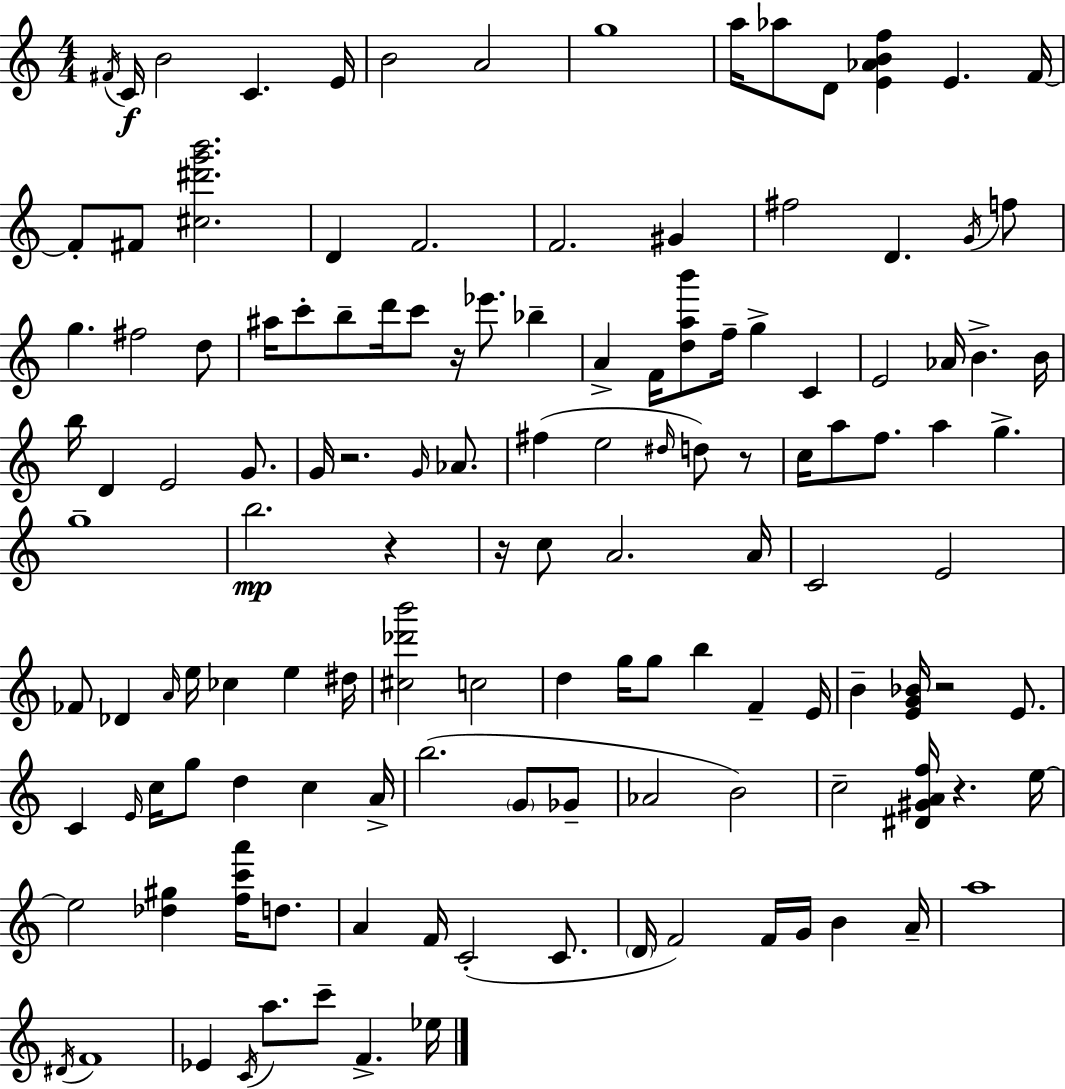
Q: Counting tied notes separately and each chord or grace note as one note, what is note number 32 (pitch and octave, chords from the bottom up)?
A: D6